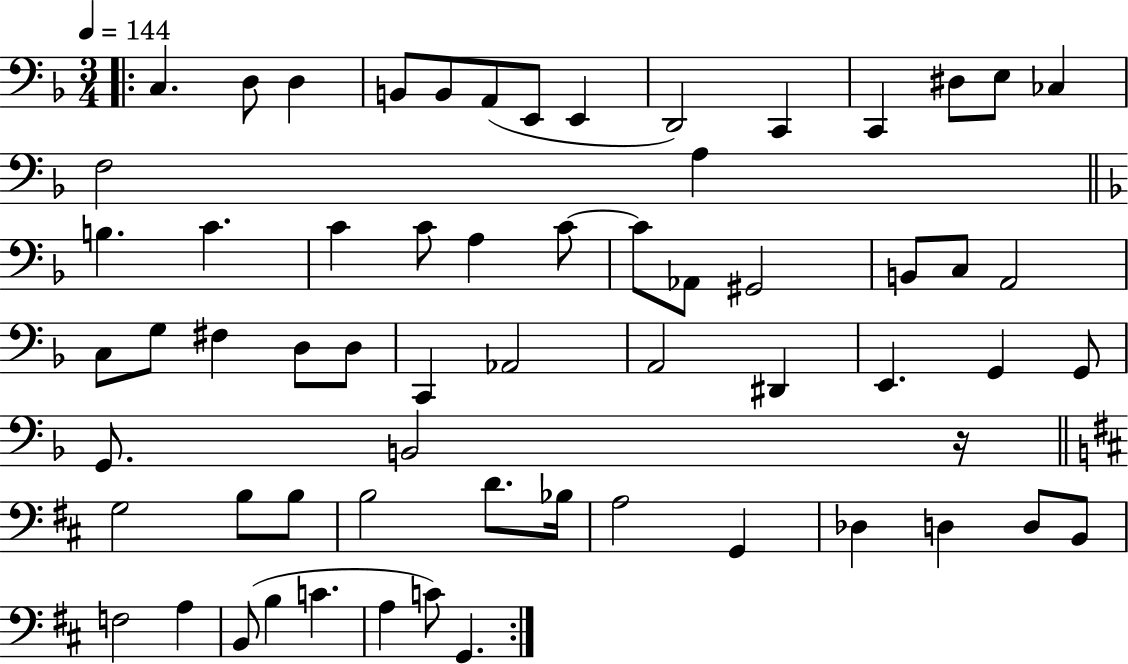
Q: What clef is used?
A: bass